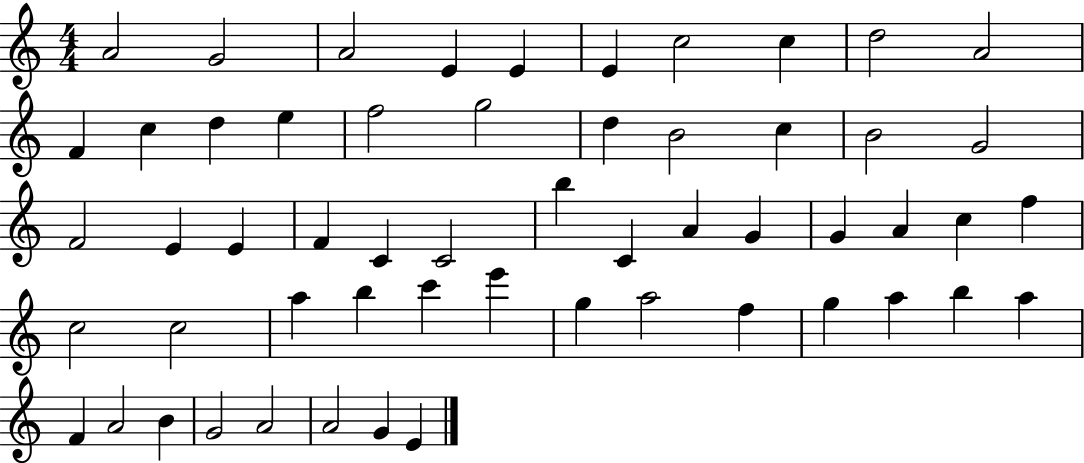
{
  \clef treble
  \numericTimeSignature
  \time 4/4
  \key c \major
  a'2 g'2 | a'2 e'4 e'4 | e'4 c''2 c''4 | d''2 a'2 | \break f'4 c''4 d''4 e''4 | f''2 g''2 | d''4 b'2 c''4 | b'2 g'2 | \break f'2 e'4 e'4 | f'4 c'4 c'2 | b''4 c'4 a'4 g'4 | g'4 a'4 c''4 f''4 | \break c''2 c''2 | a''4 b''4 c'''4 e'''4 | g''4 a''2 f''4 | g''4 a''4 b''4 a''4 | \break f'4 a'2 b'4 | g'2 a'2 | a'2 g'4 e'4 | \bar "|."
}